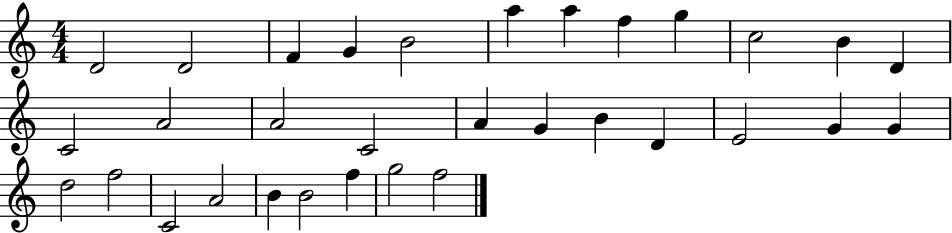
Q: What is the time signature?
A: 4/4